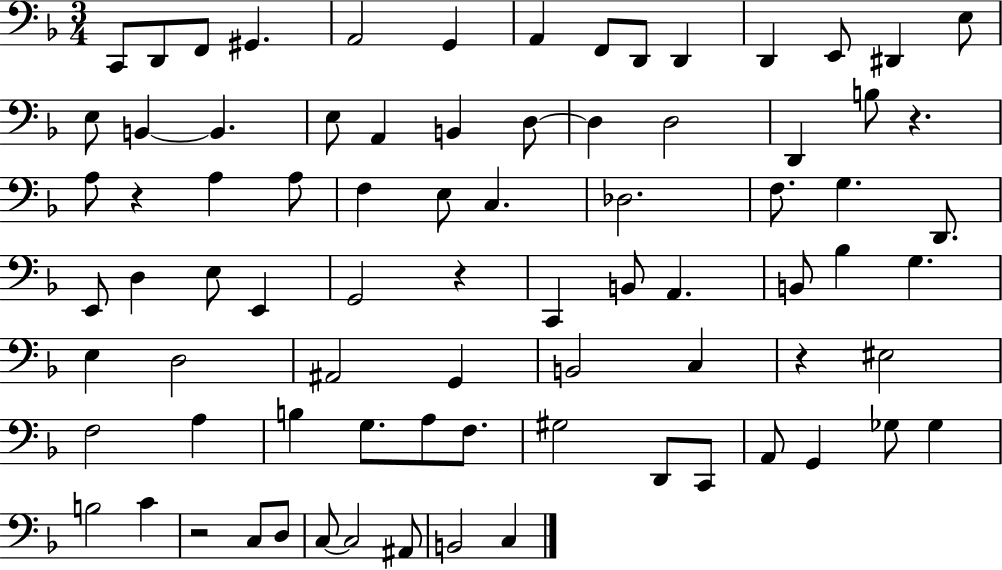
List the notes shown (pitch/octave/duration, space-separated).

C2/e D2/e F2/e G#2/q. A2/h G2/q A2/q F2/e D2/e D2/q D2/q E2/e D#2/q E3/e E3/e B2/q B2/q. E3/e A2/q B2/q D3/e D3/q D3/h D2/q B3/e R/q. A3/e R/q A3/q A3/e F3/q E3/e C3/q. Db3/h. F3/e. G3/q. D2/e. E2/e D3/q E3/e E2/q G2/h R/q C2/q B2/e A2/q. B2/e Bb3/q G3/q. E3/q D3/h A#2/h G2/q B2/h C3/q R/q E#3/h F3/h A3/q B3/q G3/e. A3/e F3/e. G#3/h D2/e C2/e A2/e G2/q Gb3/e Gb3/q B3/h C4/q R/h C3/e D3/e C3/e C3/h A#2/e B2/h C3/q